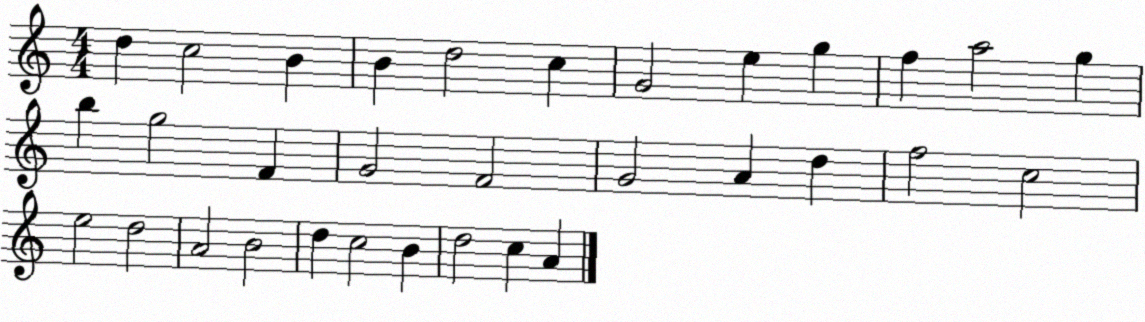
X:1
T:
M:4/4
L:1/8
K:C
d2 c4 B2 | B2 d4 c2 | G4 e2 g2 | f2 a4 g2 |
b2 g4 F2 | G4 F4 | G4 A2 d2 | f4 c4 |
e4 d4 | A4 B4 | d2 c4 B2 | d4 c2 A2 |]